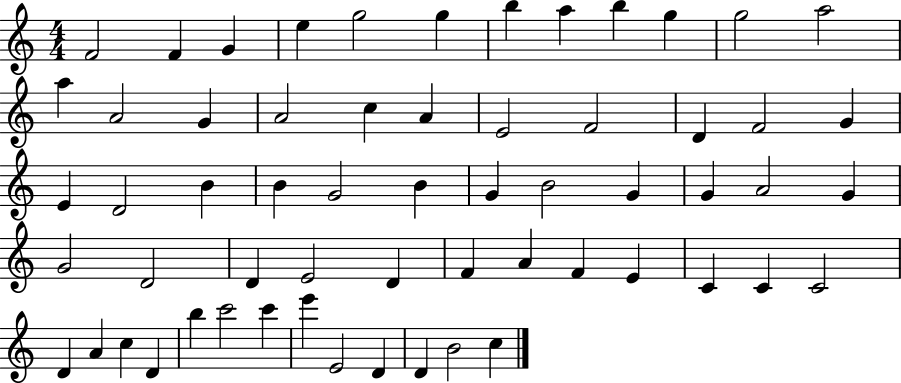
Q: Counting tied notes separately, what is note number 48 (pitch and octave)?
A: D4